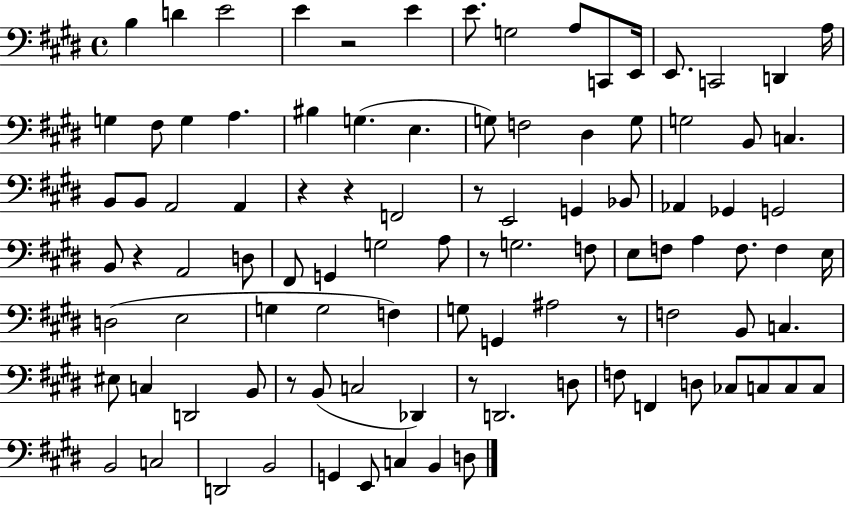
X:1
T:
M:C
L:1/8
K:E clef=bass
B,2 =D2 E4 | E2 z4 E2 | E3/2 =G,4 A, =C,, E,,/2 | E,,3/2 =C,,4 =D,,2 A,/2 |
=G,2 F, =G,2 A,3 | ^B,2 (=G,3 E,3 | =G,) =F,4 D,2 =G, | =G,4 B,, =C,3 |
B,, B,, A,,4 A,,2 | z2 z2 =F,,4 | z E,,4 =G,,2 _B,, | _A,,2 _G,,2 =G,,4 |
B,, z2 A,,4 =D, | F,, =G,,2 =G,4 A, | z =G,6 =F, | E, =F, A,2 =F,3/2 =F,2 E,/2 |
(=D,4 E,4 | =G,2 =G,4 =F,2) | =G, =G,,2 ^A,4 z | =F,4 B,, =C,3 |
^E, =C,2 =D,,4 B,, | z (B,, =C,4 _D,,2) | z =D,,6 =D, | =F, =F,,2 =D, _C, =C, =C, =C, |
B,,4 =C,4 | =D,,4 B,,4 | =G,,2 E,, =C,2 B,,2 =D, |]